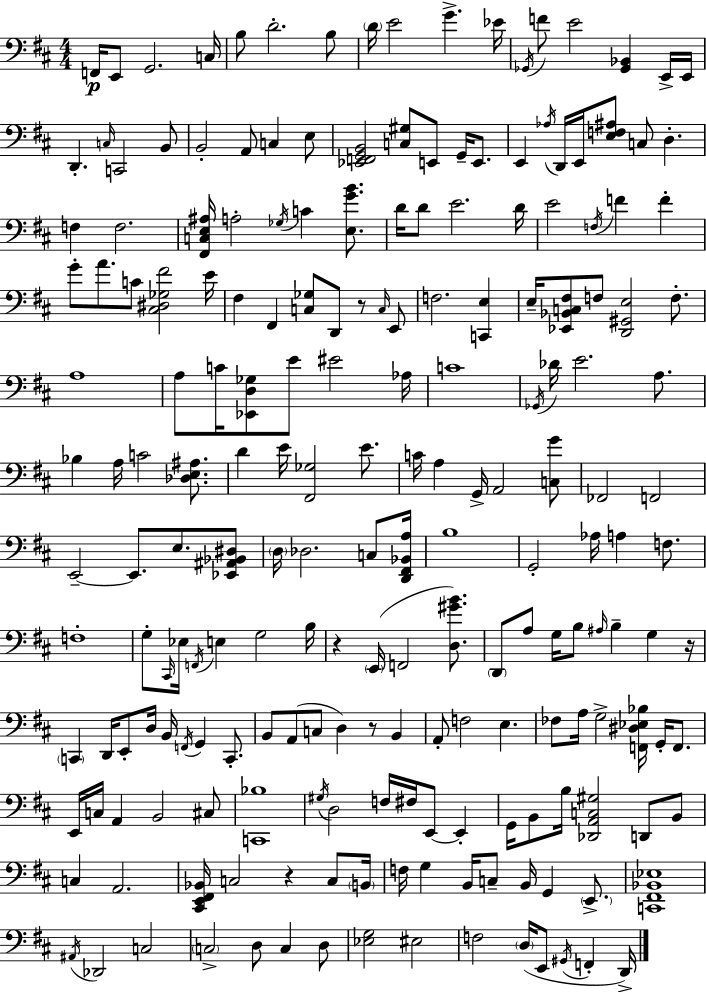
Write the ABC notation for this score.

X:1
T:
M:4/4
L:1/8
K:D clef=bass
!p!=F,,/2 E,, G,,6 =C,/2 | B, .D6 B, | D/2 E4 !accent!G3 _E/2 | {/_G,,/2} =F E4 [_G,,_B,,]2 !accent!E,,/2 E,,/2 |
.D,,3 {=C,/2} =C,,4 B,, | .B,,4 A,, =C,2 E, | [_E,,=F,,G,,B,,]4 [=C,^G,] =E,, !tenuto!=G,,/2 =E,,3/2 | E,,2 {/_A,/2} D,,/2 E,,/2 [E,=F,^A,] =C, .D,3 |
=F,2 =F,6 | [F,,=C,E,^A,]/2 .=A,4 {/_G,/2} =C2 [E,=GB]3/2 | D/2 D E6 D/2 | E4 {/=F,/2} =F2 .=F2 |
.G A3/2 =C [^C,^D,_G,F]4 E/2 | F,2 F,,2 [=C,_G,] D,, z {=C,/2} E,, | =F,6 [=C,,E,]2 | !tenuto!E,/2 [_E,,_B,,=C,F,] =F, [D,,^G,,=E,]4 .=F,3/2 |
A,8 | A, =C/2 [_E,,D,_G,] =E ^E4 _A,/2 | =C8 | {/_G,,/2} _D/2 E6 A,3/2 |
_B,2 A,/2 =C4 [_D,E,^A,]3/2 | D2 E/2 [F,,_G,]4 E3/2 | =C/2 A,2 !accent!G,,/2 A,,4 [=C,G] | _F,,4 =F,,4 |
!tenuto!E,,4- E,,3/2 E,3/2 [_E,,^A,,_B,,^D,] | D,/2 _D,6 =C, [=D,,F,,_B,,A,]/2 | B,8 | .G,,4 _A,/2 =A,2 =F,3/2 |
.=F,8 | .G, {C,,/2} _E,/2 {/=F,,/2} =E,2 G,4 B,/2 | z2 (E,,/2 =F,,4 [D,^GB]3/2) | D,, A, G,/2 B, {^A,/2} !tenuto!B,2 G,2 z/2 |
=C,,2 D,,/2 .E,, D,/2 B,,/2 {/=F,,/2} G,,2 .=C,,3/2 | B,, (A,, =C, D,2) z B,,2 | .A,, =F,4 E,3 | _F, A,/2 !accent!G,4 [=F,,^D,_E,_B,]/2 .G,,/2 =F,,3/2 |
E,,/2 =C,/2 A,,2 B,,4 ^C, | [=C,,_B,]8 | {/^G,/2} D,4 =F,/2 ^F,/2 E,,- .E,,2 | G,,/2 B,, B,/2 [_D,,A,,=C,^G,]4 =D,, B,, |
=C,2 A,,6 | [C,,E,,F,,_B,,]/2 =C,4 z2 =C, =B,,/2 | =F,/2 G,2 B,,/2 !tenuto!=C, B,,/2 G,,2 !accent!E,,3/2 | [=C,,F,,_B,,_E,]8 |
{/^A,,/2} _D,,4 =C,4 | !accent!=C,4 D, =C,2 D, | [_E,G,]4 ^E,4 | =F,4 (D,/2 E,, {/^G,,/2} .=F,,2 !accent!D,,/2) |]